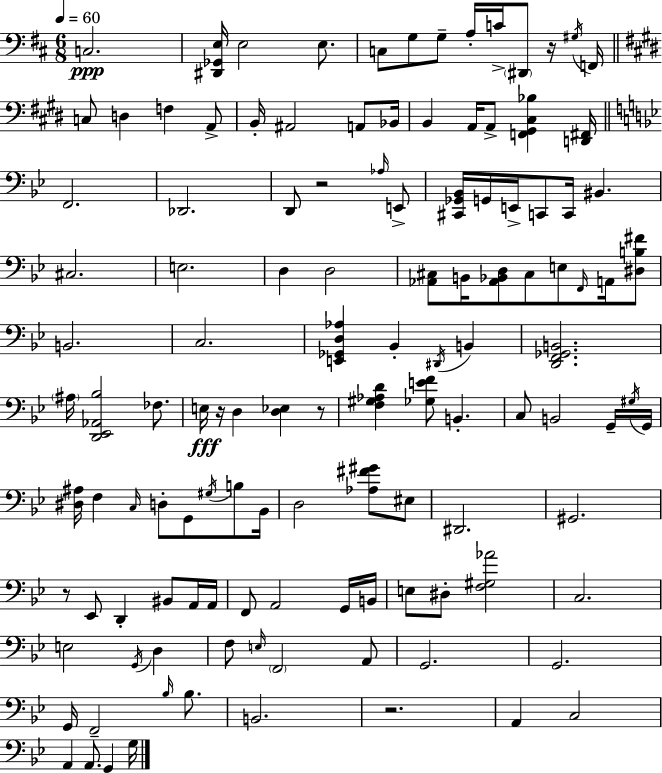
{
  \clef bass
  \numericTimeSignature
  \time 6/8
  \key d \major
  \tempo 4 = 60
  c2.\ppp | <dis, ges, e>16 e2 e8. | c8 g8 g8-- a16-. c'16-> \parenthesize dis,8 r16 \acciaccatura { gis16 } f,16 | \bar "||" \break \key e \major c8 d4 f4 a,8-> | b,16-. ais,2 a,8 bes,16 | b,4 a,16 a,8-> <f, gis, cis bes>4 <d, fis,>16 | \bar "||" \break \key bes \major f,2. | des,2. | d,8 r2 \grace { aes16 } e,8-> | <cis, ges, bes,>16 g,16 e,16-> c,8 c,16 bis,4. | \break cis2. | e2. | d4 d2 | <aes, cis>8 b,16 <aes, bes, d>8 cis8 e8 \grace { f,16 } a,16 <dis b fis'>8 | \break b,2. | c2. | <e, ges, d aes>4 bes,4-. \acciaccatura { dis,16 } b,4 | <d, f, ges, b,>2. | \break \parenthesize ais16 <d, ees, aes, bes>2 fes8. | e16\fff r16 d4 <d ees>4 r8 | <f gis aes d'>4 <ges e' f'>8 b,4.-. | c8 b,2 g,16-- \acciaccatura { gis16 } g,16 | \break <dis ais>16 f4 \grace { c16 } d8-. g,8 \acciaccatura { gis16 } b8 bes,16 | d2 <aes fis' gis'>8 eis8 | dis,2. | gis,2. | \break r8 ees,8 d,4-. bis,8 a,16 a,16 | f,8 a,2 g,16 b,16 | e8 dis8-. <f gis aes'>2 | c2. | \break e2 \acciaccatura { g,16 } d4 | f8 \grace { e16 } \parenthesize f,2 a,8 | g,2. | g,2. | \break g,16 f,2-- \grace { bes16 } bes8. | b,2. | r2. | a,4 c2 | \break a,4 a,8. g,4 g16 | \bar "|."
}